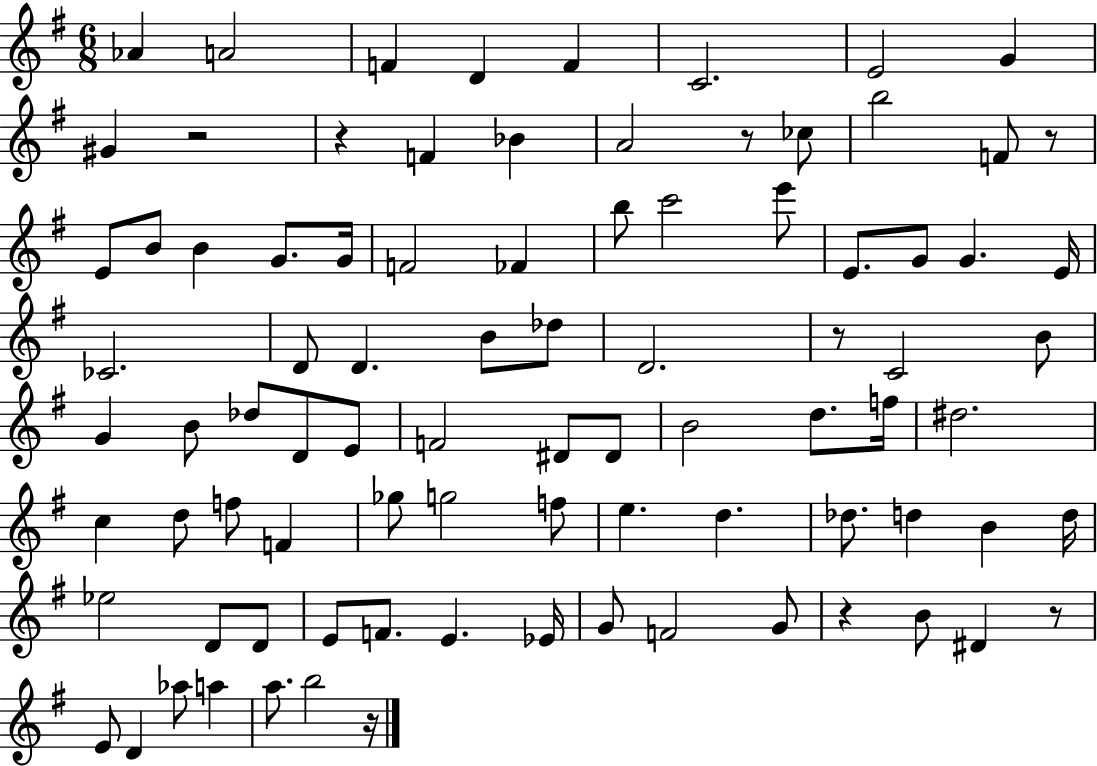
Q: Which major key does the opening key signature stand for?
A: G major